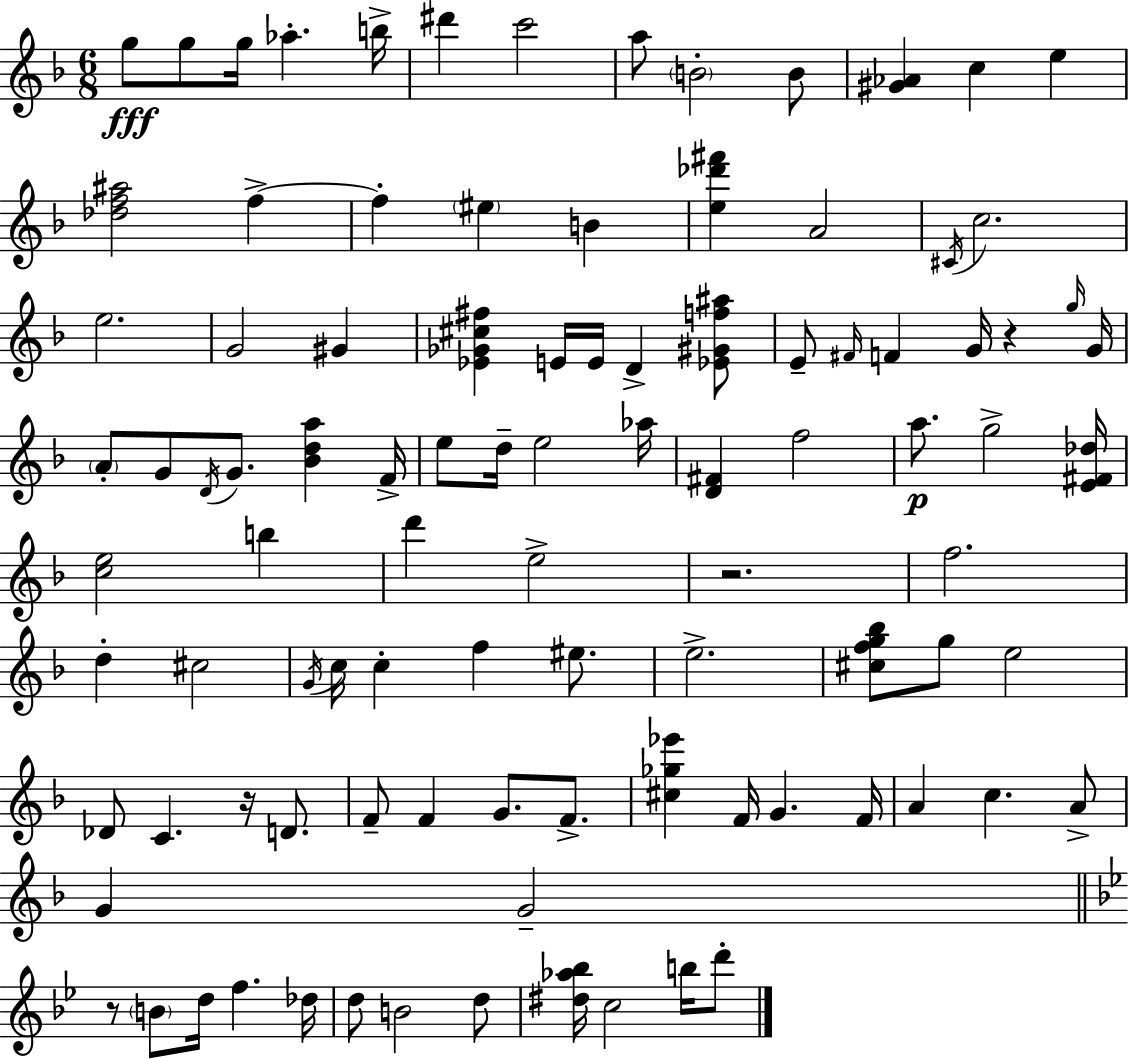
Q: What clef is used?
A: treble